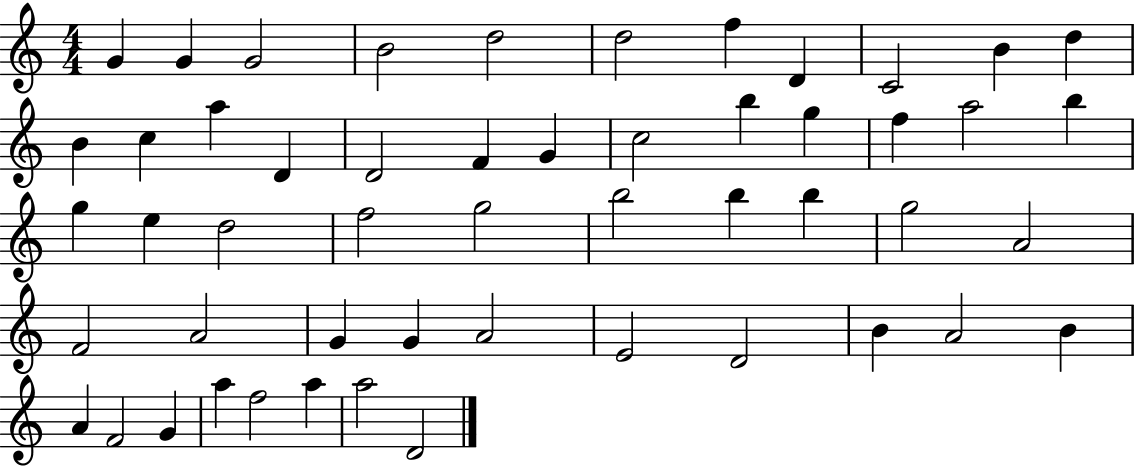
G4/q G4/q G4/h B4/h D5/h D5/h F5/q D4/q C4/h B4/q D5/q B4/q C5/q A5/q D4/q D4/h F4/q G4/q C5/h B5/q G5/q F5/q A5/h B5/q G5/q E5/q D5/h F5/h G5/h B5/h B5/q B5/q G5/h A4/h F4/h A4/h G4/q G4/q A4/h E4/h D4/h B4/q A4/h B4/q A4/q F4/h G4/q A5/q F5/h A5/q A5/h D4/h